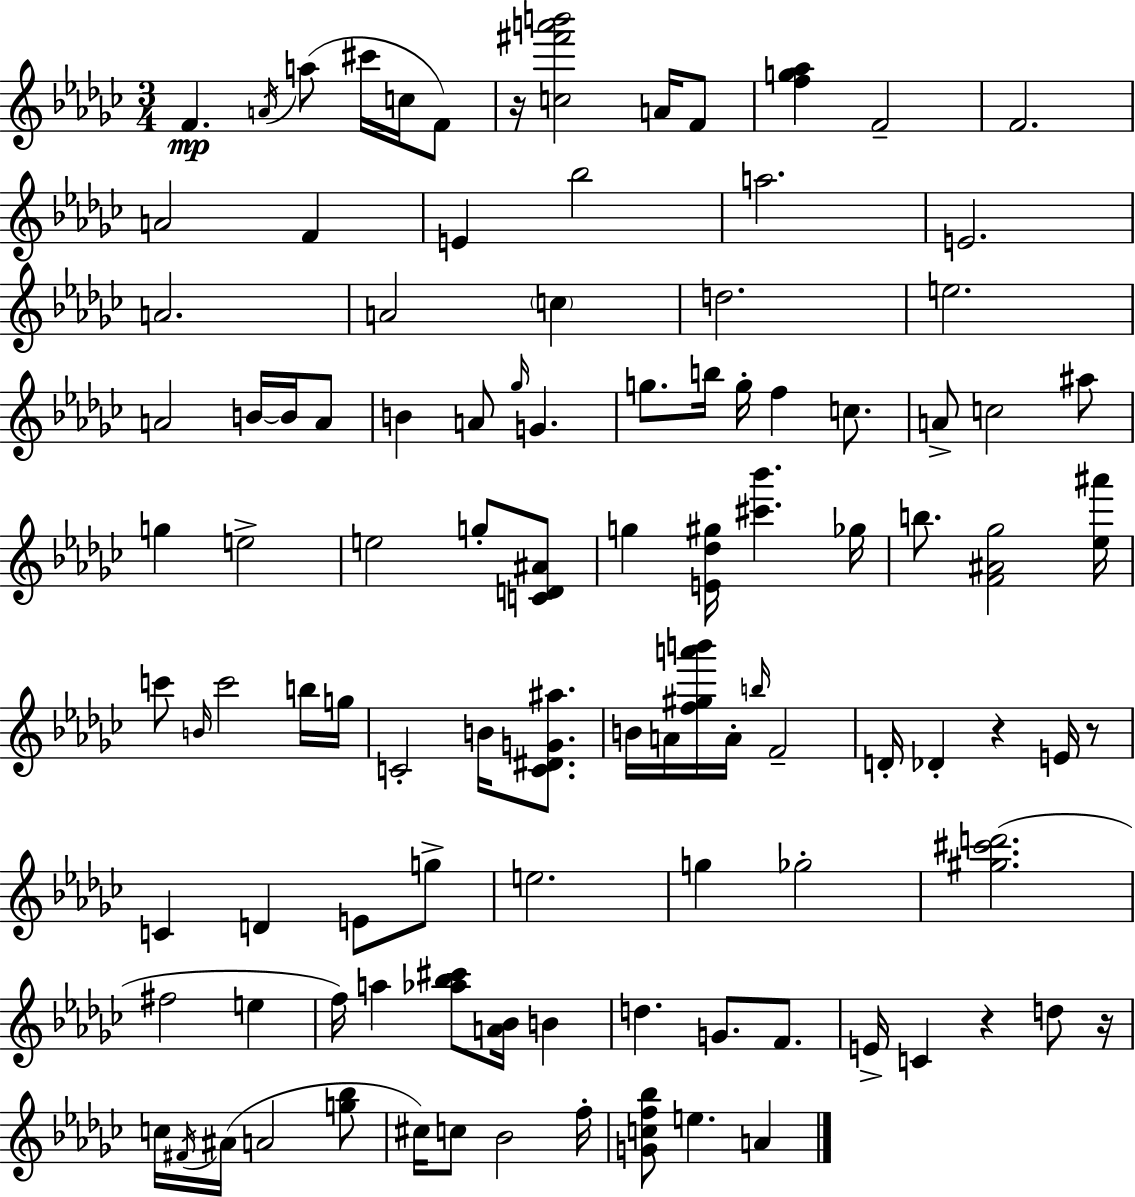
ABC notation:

X:1
T:
M:3/4
L:1/8
K:Ebm
!mp!F3 {/=A/2} (=a ^c'/2 =c/2 F) | z/2 [=c^f'=a'=b']4 =A/2 =F | [f=ga]2 !tenuto!F4 | F6 |
=A4 F2 | =E2 b4 | =a6 | =E6 |
=A6 | =A4 =c2 | =d6 | =e6 |
=A4 =B/2- =B/2 =A | =B2 =A {g/2} =G3 | =g3/2 =b/2 .=g/2 f2 =c3/2 | !accent!=A =c4 ^a |
=g2 !accent!=e4 | =e4 .=g [=C=D^A] | =g2 [=Ed^g]/2 [^c'b']3 _g/2 | =b3/2 [F^Ag]4 [e^a']/2 |
=c' {=B/2} =c'4 =b/2 =g/2 | .=C4 =B/2 [=C^D=G^a]3/2 | =B/2 =A/2 [f^g=a'=b']/2 .=A/2 {=b/2} !tenuto!F4 | .=D/2 ._D2 z2 =E/2 z |
=C2 =D2 =E !accent!=g | =e6 | =g2 ._g4 | ([^g^c'=d']6 |
^f4 =e2 | f/2) =a2 [_ab^c'] [=AB]/2 =B2 | =d3 =G3/2 F3/2 | !accent!=E/2 =C2 z2 =d z/2 |
=c/2 {/^F/2} (^A/2 =A4 [=gb] | ^c/2) =c B4 .f/2 | [=G=cfb] =e3 =A2 |]